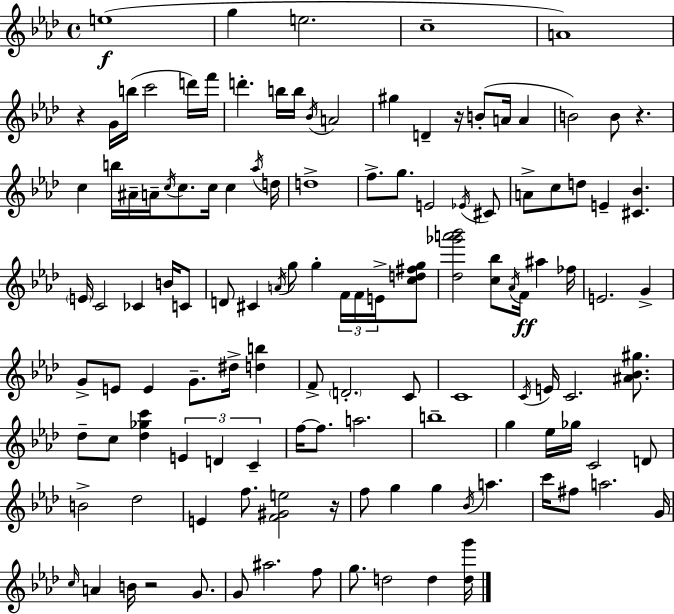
X:1
T:
M:C
L:1/8
K:Ab
(!f!=e8 | g2 =e6 | !tenuto!c8 | =A8) |
z2 G/2 (=b/2 c'4 =d'/2) f'/2 | .=d'3 =b/2 =b/2 {/_B/2} =A4 | ^g2 !tenuto!=D2 z/2 (.=B =A/2 =A2 | =B4) =B z3 |
c2 =b/2 !tenuto!^A/2 !tenuto!=A/2 {/c/2} c3/2 c/2 c2 {/_a/2} =d/2 | !accent!=d8 | !accent!f3/2 g3/2 =E4 {/_E/2} ^C | !accent!=A c =d !tenuto!=E2 [^CB]3 |
=E/2 C4 _C2 =B/2 =C | =D ^C2 {/=A/2} g .g2 (3F/2 F/2 !accent!=E/2 [=c=d^fg] | [d_g'=a'b']4 [cb] {/_A/2} !ff!F/2 ^a2 _f/2 | =E6 !accent!G2 |
!accent!G =E =E2 !tenuto!G3/2 !accent!^d/2 [=d=b]2 | !accent!F .=D6 C | C8 | {/C/2} =E/2 C6 [^AB^g]3/2 |
!tenuto!d c [d_gc']2 (3=E2 =D2 !tenuto!C2 | f/2- f3/2 =a6 | !tenuto!=b8 | g2 e/2 _g/2 C4 =D |
!accent!=B4 d4 | =E2 f3/2 [F^G=e]4 z/2 | f g2 g2 {/B/2} =a3 | c'/2 ^f =a6 G/2 |
{c/2} =A2 =B/2 z4 G3/2 | G ^a6 f | g3/2 =d4 =d2 [=dg']/2 |]